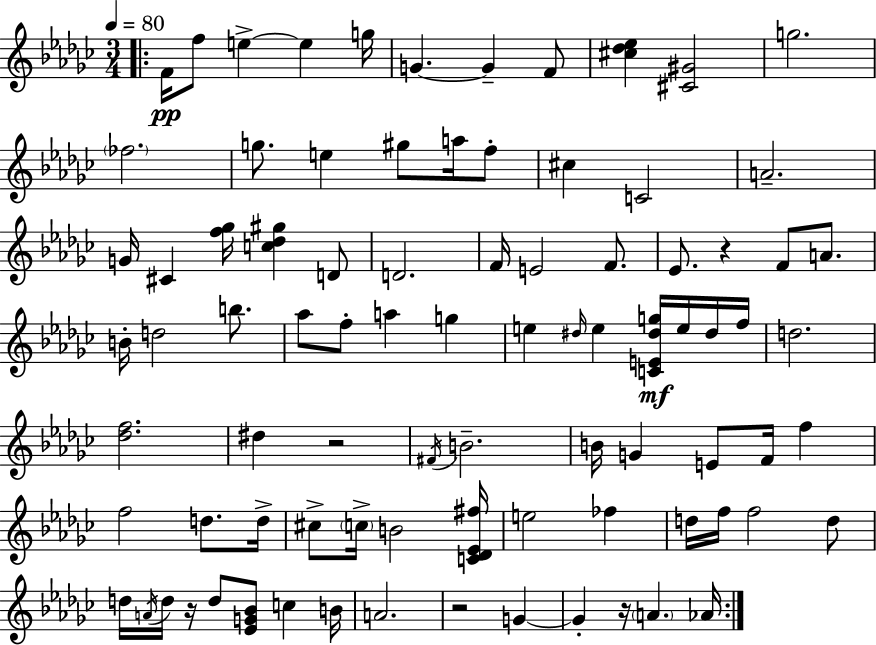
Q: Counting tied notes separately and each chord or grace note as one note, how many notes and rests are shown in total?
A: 86